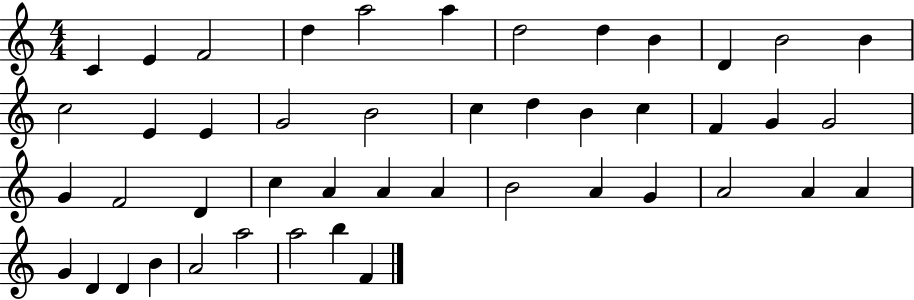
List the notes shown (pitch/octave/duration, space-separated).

C4/q E4/q F4/h D5/q A5/h A5/q D5/h D5/q B4/q D4/q B4/h B4/q C5/h E4/q E4/q G4/h B4/h C5/q D5/q B4/q C5/q F4/q G4/q G4/h G4/q F4/h D4/q C5/q A4/q A4/q A4/q B4/h A4/q G4/q A4/h A4/q A4/q G4/q D4/q D4/q B4/q A4/h A5/h A5/h B5/q F4/q